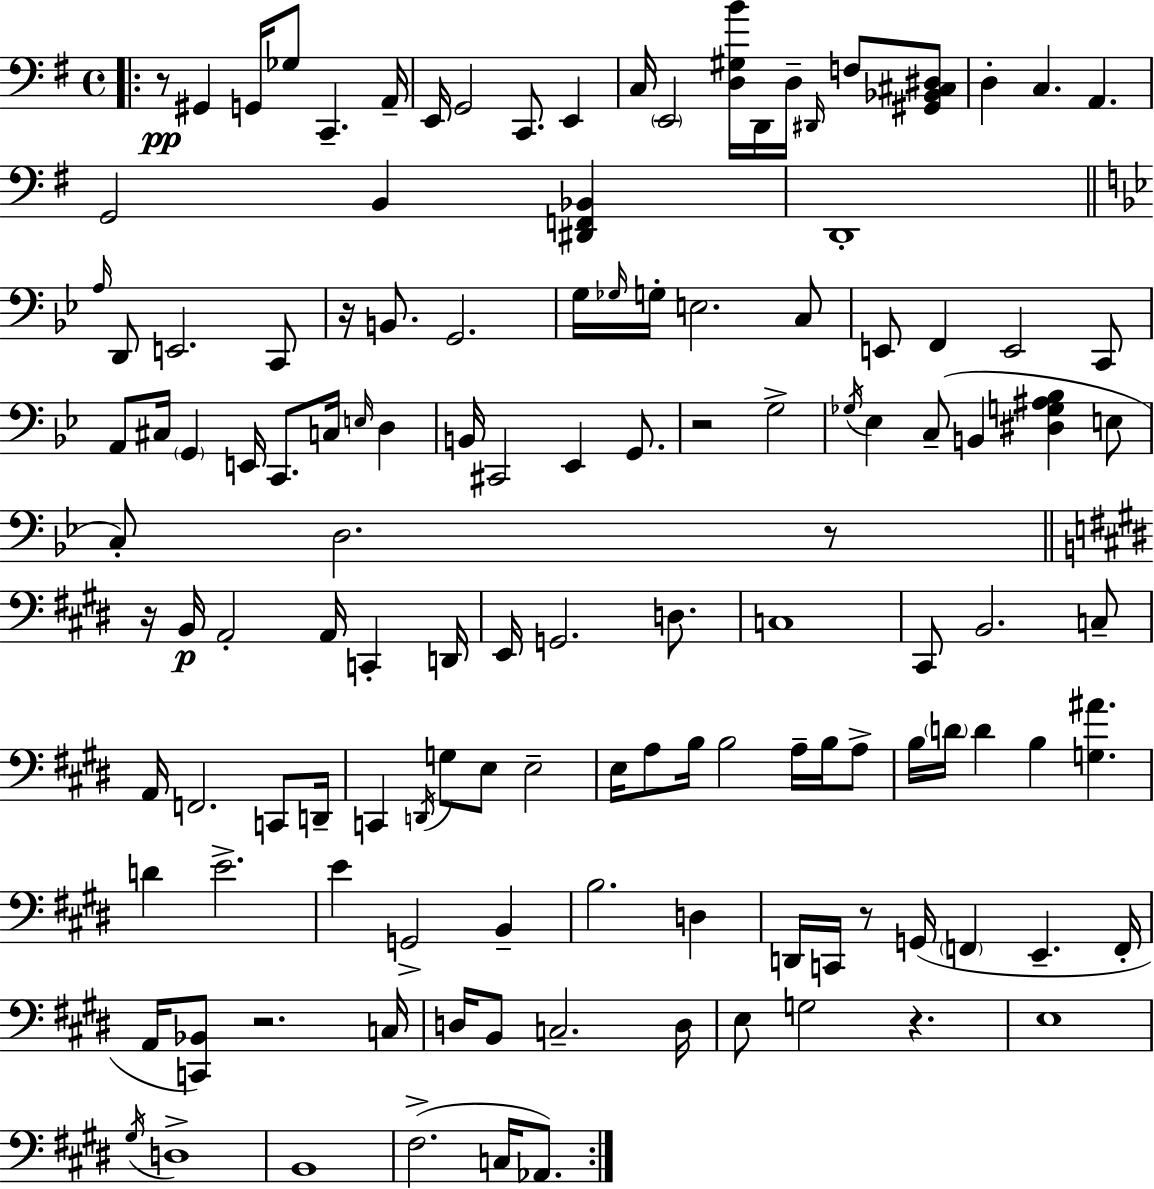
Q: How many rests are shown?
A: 8